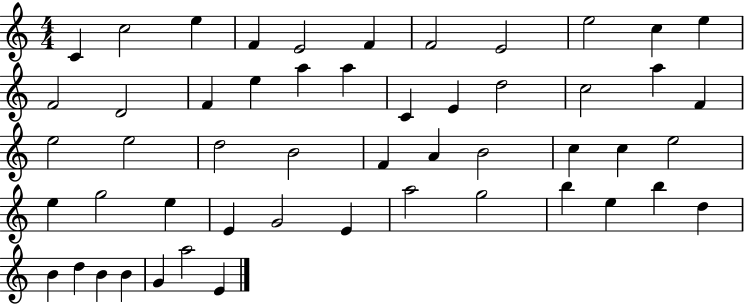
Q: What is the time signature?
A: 4/4